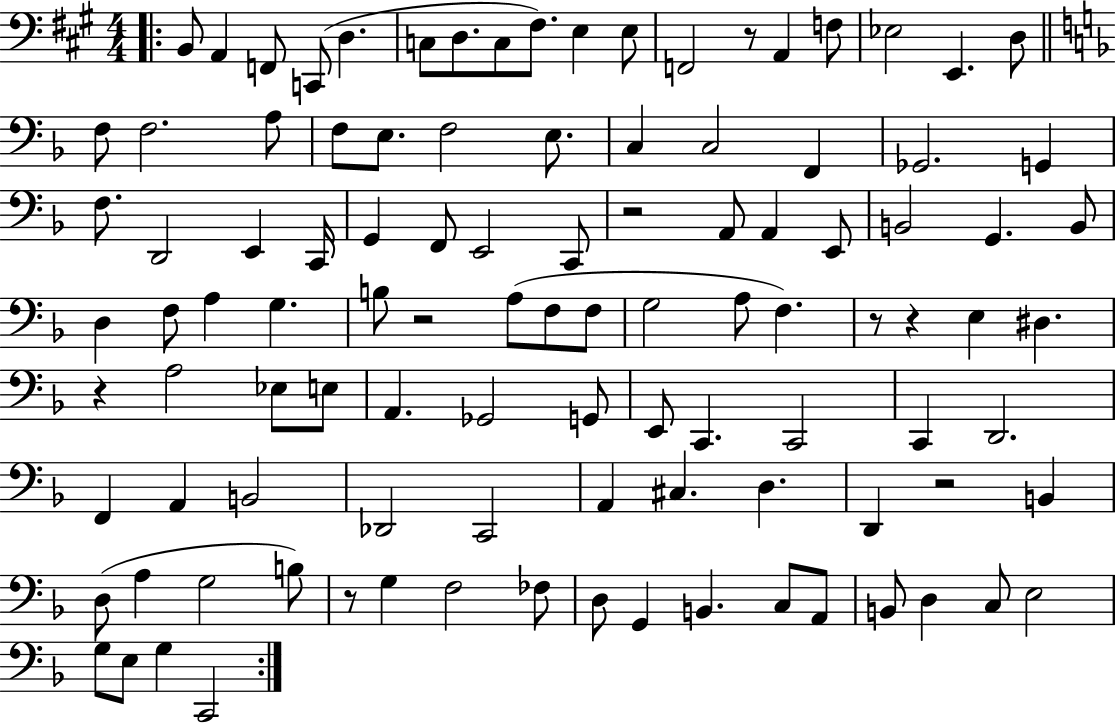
B2/e A2/q F2/e C2/e D3/q. C3/e D3/e. C3/e F#3/e. E3/q E3/e F2/h R/e A2/q F3/e Eb3/h E2/q. D3/e F3/e F3/h. A3/e F3/e E3/e. F3/h E3/e. C3/q C3/h F2/q Gb2/h. G2/q F3/e. D2/h E2/q C2/s G2/q F2/e E2/h C2/e R/h A2/e A2/q E2/e B2/h G2/q. B2/e D3/q F3/e A3/q G3/q. B3/e R/h A3/e F3/e F3/e G3/h A3/e F3/q. R/e R/q E3/q D#3/q. R/q A3/h Eb3/e E3/e A2/q. Gb2/h G2/e E2/e C2/q. C2/h C2/q D2/h. F2/q A2/q B2/h Db2/h C2/h A2/q C#3/q. D3/q. D2/q R/h B2/q D3/e A3/q G3/h B3/e R/e G3/q F3/h Fb3/e D3/e G2/q B2/q. C3/e A2/e B2/e D3/q C3/e E3/h G3/e E3/e G3/q C2/h